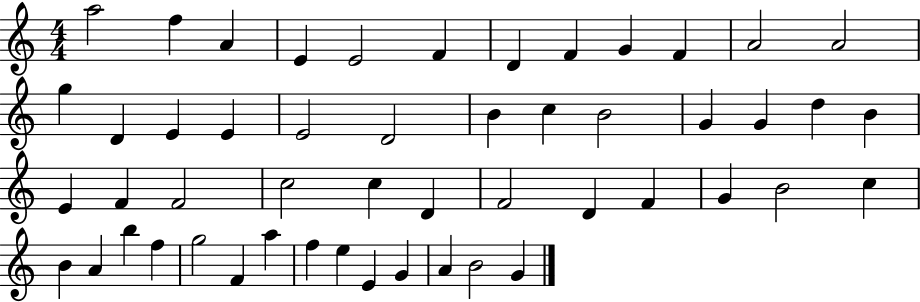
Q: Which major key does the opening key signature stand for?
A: C major